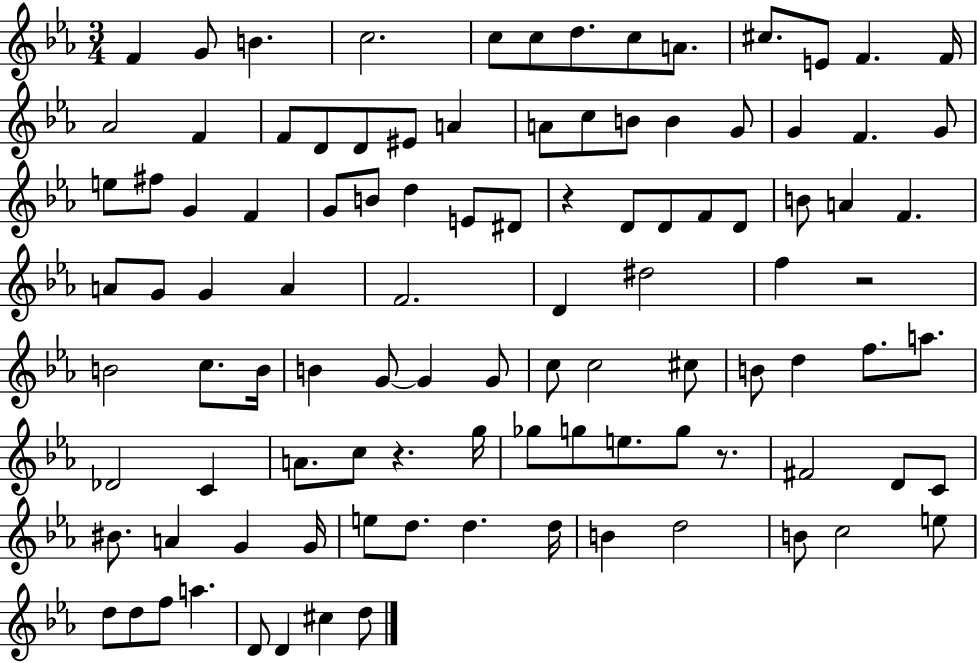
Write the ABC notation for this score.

X:1
T:
M:3/4
L:1/8
K:Eb
F2 G =B3 | c6 | c c d3/2 c =A3/2 | ^c3/2 =E F3 F/2 |
A4 F2 | F D D ^E =A2 | =A c =B =B2 G | G2 F3 G |
=e ^f G2 =F2 | G =B d2 =E ^D | z2 D D F D | =B =A2 F3 |
=A G G2 =A2 | F6 | D2 ^d4 | f2 z4 |
=B4 c3/2 =B/2 | =B2 G- G2 G | c c4 ^c | =B d2 f3/2 =a3/2 |
_D4 C2 | =A3/2 c z3 g/2 | _g =g =e3/2 =g z3/2 | ^F4 D C |
^B3/2 =A2 G2 G/2 | =e d3/2 d3 d/2 | =B2 d4 | =B c4 =e |
d d f =a3 | D D2 ^c2 d |]